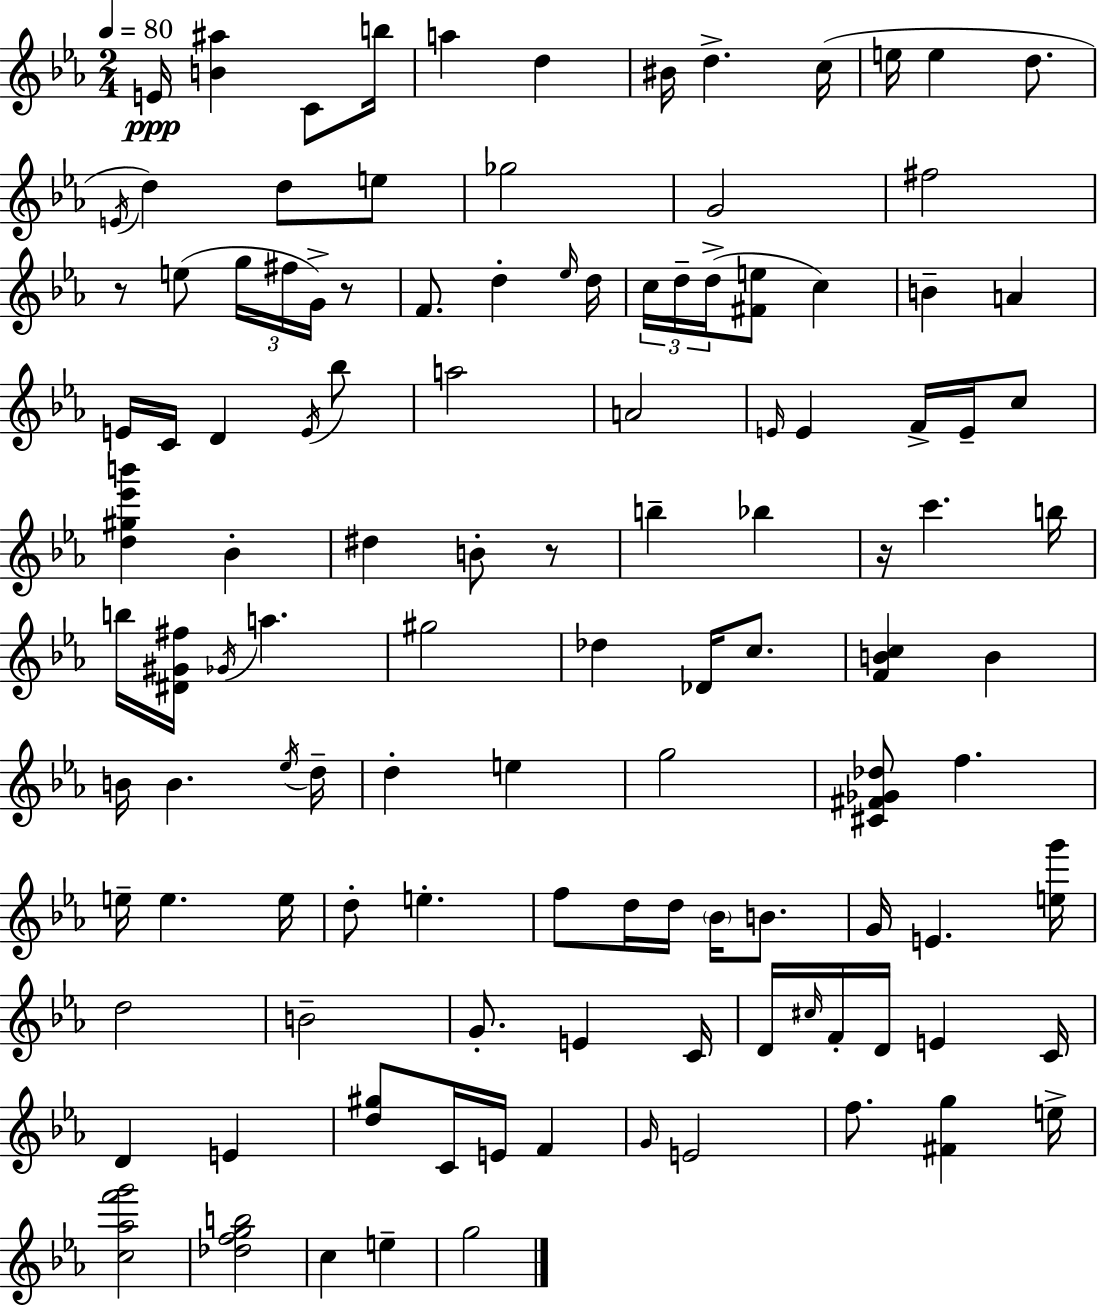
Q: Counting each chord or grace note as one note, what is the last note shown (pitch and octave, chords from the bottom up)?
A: G5